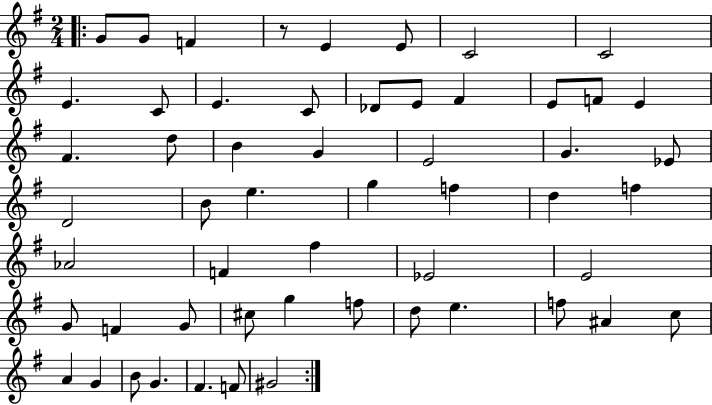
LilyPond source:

{
  \clef treble
  \numericTimeSignature
  \time 2/4
  \key g \major
  \repeat volta 2 { \bar ".|:" g'8 g'8 f'4 | r8 e'4 e'8 | c'2 | c'2 | \break e'4. c'8 | e'4. c'8 | des'8 e'8 fis'4 | e'8 f'8 e'4 | \break fis'4. d''8 | b'4 g'4 | e'2 | g'4. ees'8 | \break d'2 | b'8 e''4. | g''4 f''4 | d''4 f''4 | \break aes'2 | f'4 fis''4 | ees'2 | e'2 | \break g'8 f'4 g'8 | cis''8 g''4 f''8 | d''8 e''4. | f''8 ais'4 c''8 | \break a'4 g'4 | b'8 g'4. | fis'4. f'8 | gis'2 | \break }
}